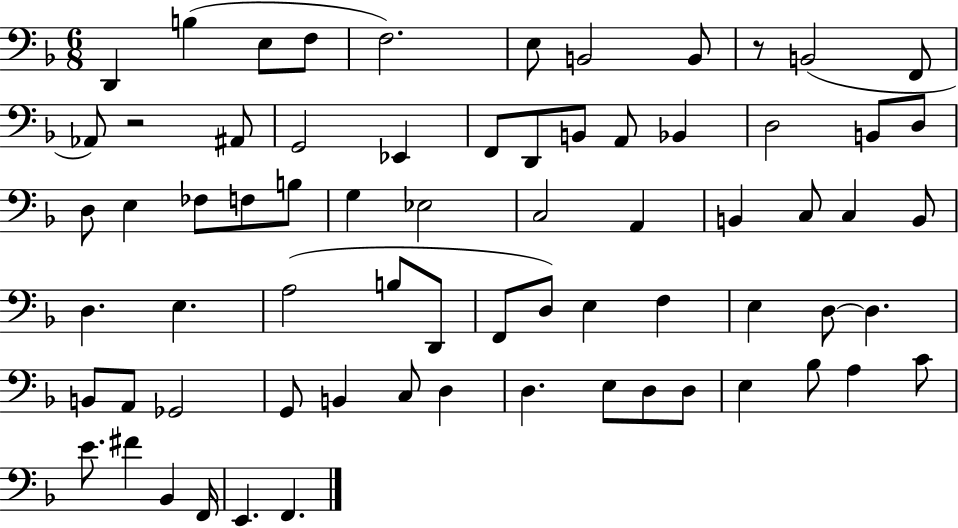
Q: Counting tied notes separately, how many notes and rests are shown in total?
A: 70